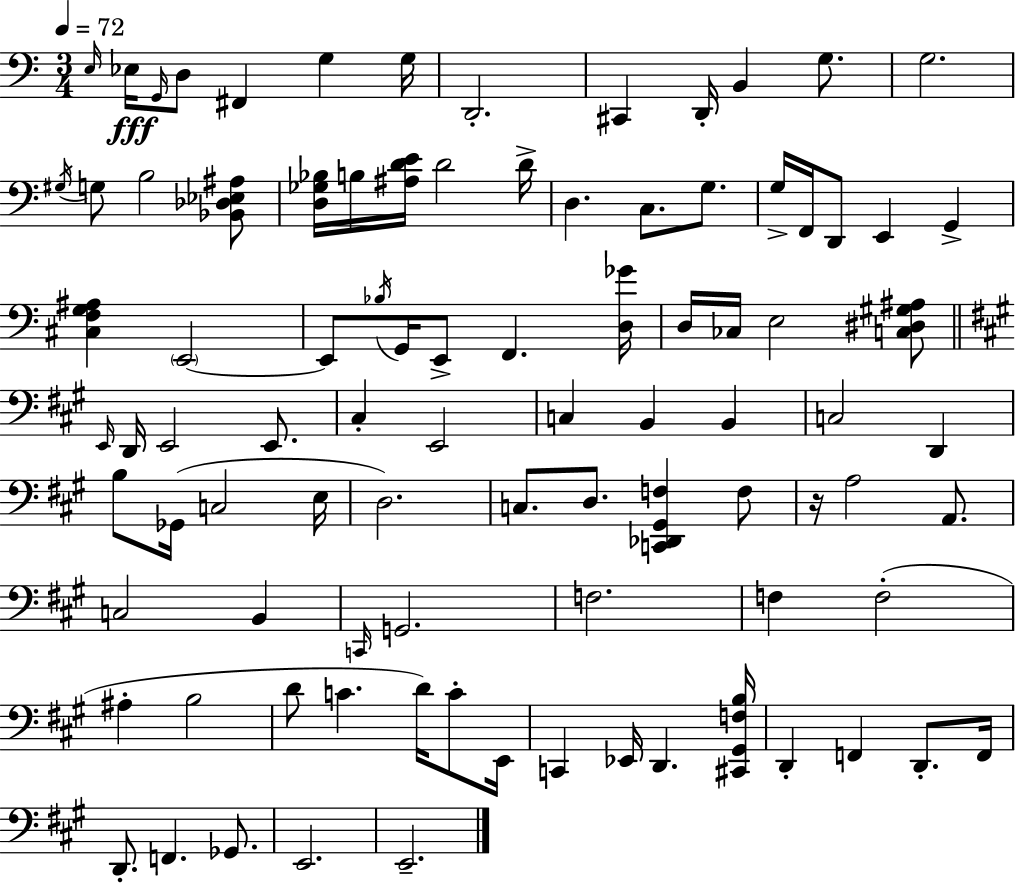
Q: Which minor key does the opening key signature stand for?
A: A minor